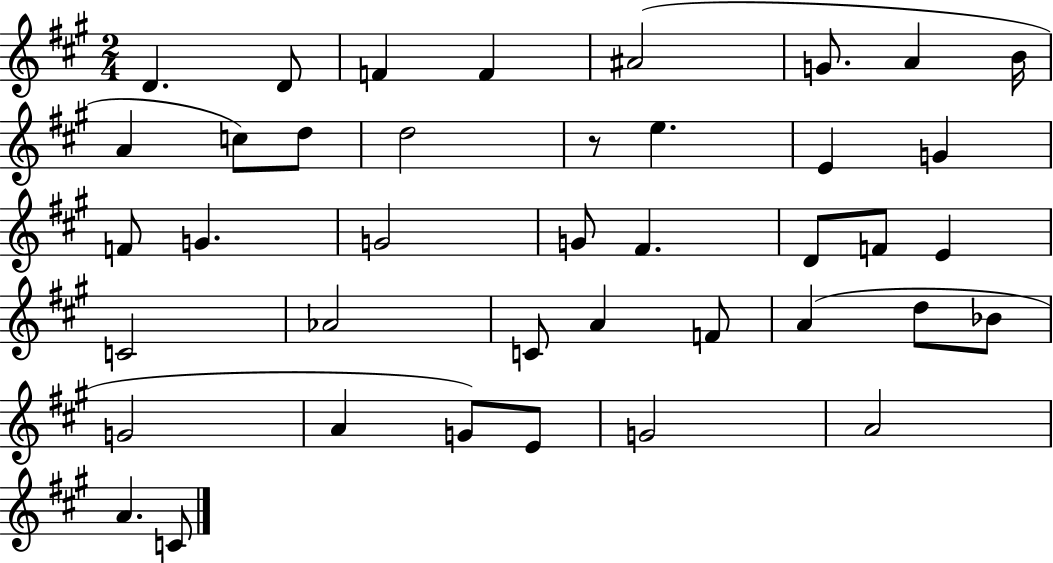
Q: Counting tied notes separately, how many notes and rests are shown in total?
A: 40